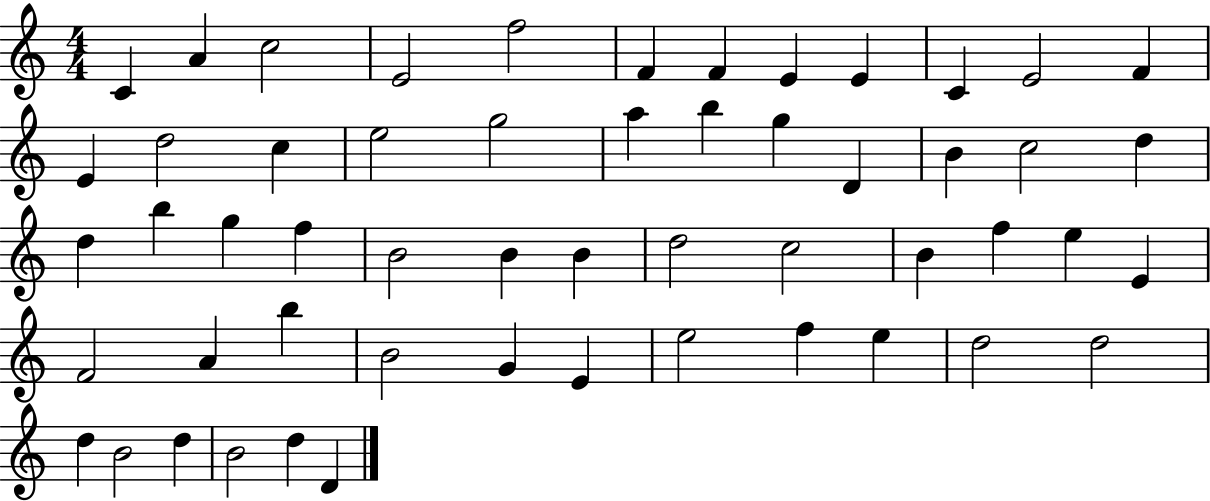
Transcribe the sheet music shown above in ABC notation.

X:1
T:
M:4/4
L:1/8
K:C
C2 A2 c4 | E4 f4 | F2 F2 E2 E2 | C2 E4 F2 |
E2 d4 c2 | e4 g4 | a2 b2 g2 D2 | B2 c4 d2 |
d2 b2 g2 f2 | B4 B2 B2 | d4 c4 | B2 f2 e2 E2 |
F4 A2 b2 | B4 G2 E2 | e4 f2 e2 | d4 d4 |
d2 B4 d2 | B4 d2 D2 |]